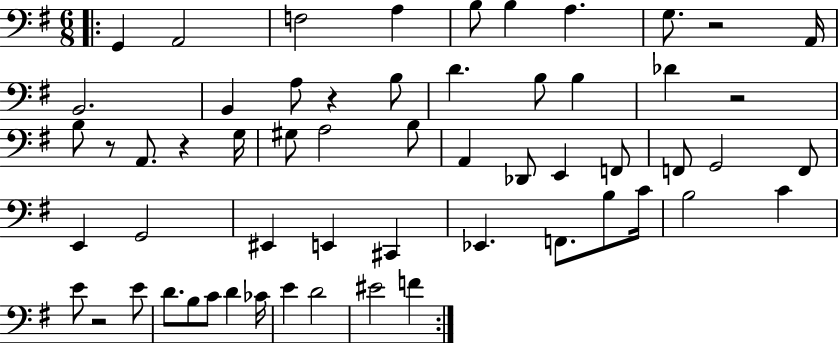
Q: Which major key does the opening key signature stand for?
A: G major